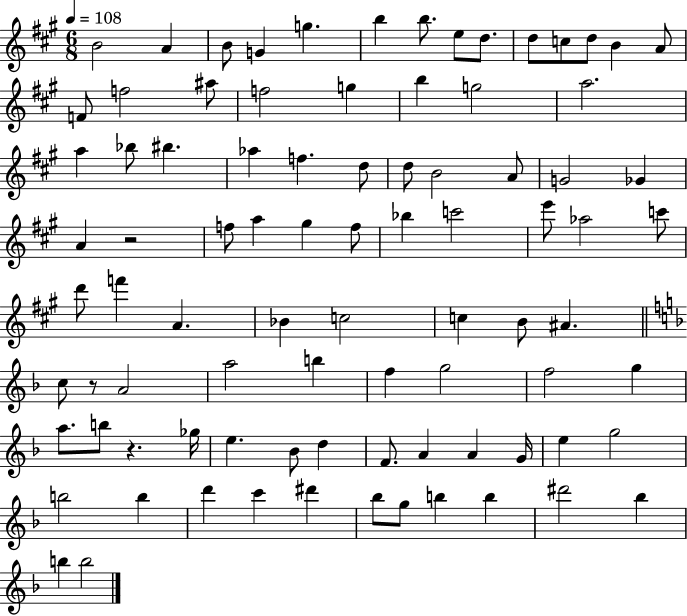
{
  \clef treble
  \numericTimeSignature
  \time 6/8
  \key a \major
  \tempo 4 = 108
  b'2 a'4 | b'8 g'4 g''4. | b''4 b''8. e''8 d''8. | d''8 c''8 d''8 b'4 a'8 | \break f'8 f''2 ais''8 | f''2 g''4 | b''4 g''2 | a''2. | \break a''4 bes''8 bis''4. | aes''4 f''4. d''8 | d''8 b'2 a'8 | g'2 ges'4 | \break a'4 r2 | f''8 a''4 gis''4 f''8 | bes''4 c'''2 | e'''8 aes''2 c'''8 | \break d'''8 f'''4 a'4. | bes'4 c''2 | c''4 b'8 ais'4. | \bar "||" \break \key f \major c''8 r8 a'2 | a''2 b''4 | f''4 g''2 | f''2 g''4 | \break a''8. b''8 r4. ges''16 | e''4. bes'8 d''4 | f'8. a'4 a'4 g'16 | e''4 g''2 | \break b''2 b''4 | d'''4 c'''4 dis'''4 | bes''8 g''8 b''4 b''4 | dis'''2 bes''4 | \break b''4 b''2 | \bar "|."
}